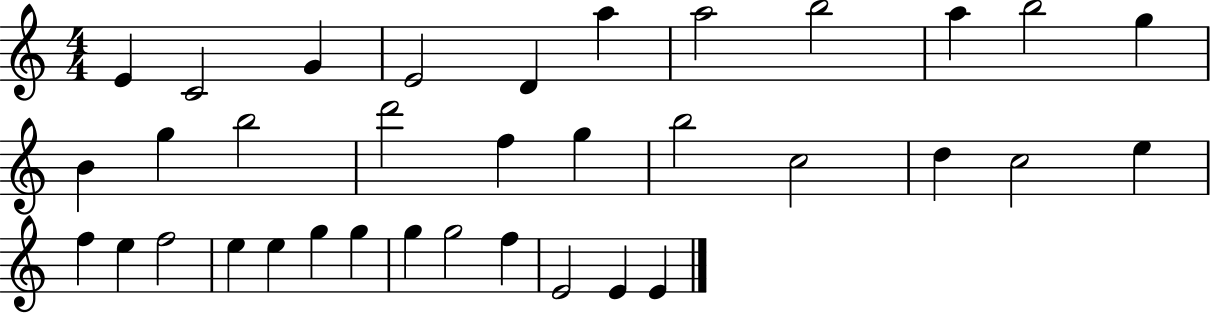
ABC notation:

X:1
T:
M:4/4
L:1/8
K:C
E2 C4 G2 | E4 D2 a2 | a4 b4 | a2 b4 g2 |
B2 g2 b4 | d'4 f2 g2 | b4 c4 | d2 c4 e2 |
f2 e2 f4 | e2 e2 g2 g2 | g2 g4 f2 | E4 E2 E2 |]